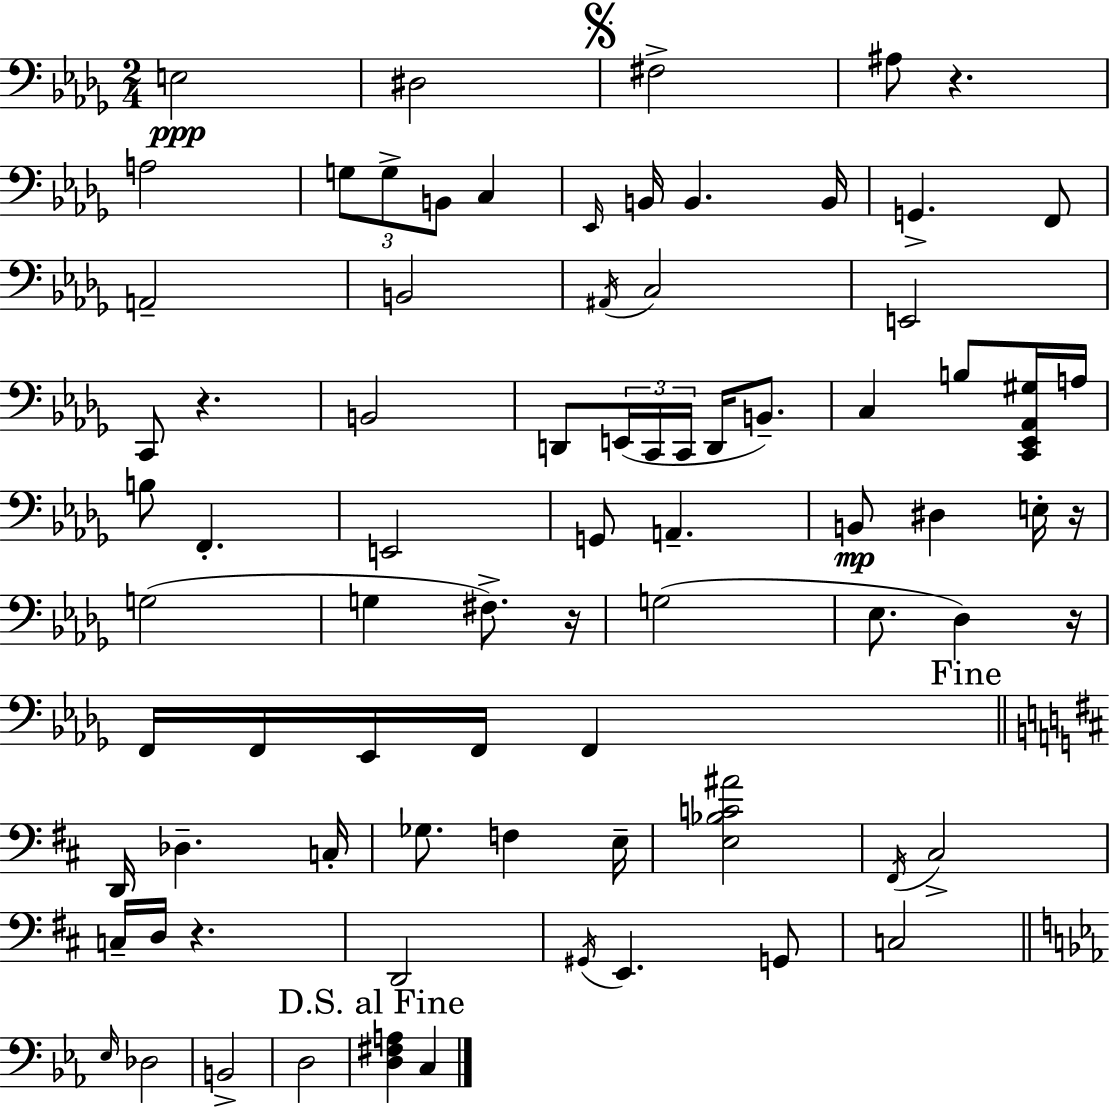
E3/h D#3/h F#3/h A#3/e R/q. A3/h 3(G3/e G3/e B2/e) C3/q {Eb2/s} B2/s B2/q. B2/s G2/q. F2/e A2/h B2/h {A#2/s} C3/h E2/h C2/e R/q. B2/h D2/e 3(E2/s C2/s C2/s) D2/s B2/e. C3/q B3/e [C2,Eb2,Ab2,G#3]/s A3/s B3/e F2/q. E2/h G2/e A2/q. B2/e D#3/q E3/s R/s G3/h G3/q F#3/e. R/s G3/h Eb3/e. Db3/q R/s F2/s F2/s Eb2/s F2/s F2/q D2/s Db3/q. C3/s Gb3/e. F3/q E3/s [E3,Bb3,C4,A#4]/h {F#2/s} C#3/h C3/s D3/s R/q. D2/h {G#2/s} E2/q. G2/e C3/h {Eb3/s} Db3/h B2/h D3/h [D3,F#3,A3]/q C3/q